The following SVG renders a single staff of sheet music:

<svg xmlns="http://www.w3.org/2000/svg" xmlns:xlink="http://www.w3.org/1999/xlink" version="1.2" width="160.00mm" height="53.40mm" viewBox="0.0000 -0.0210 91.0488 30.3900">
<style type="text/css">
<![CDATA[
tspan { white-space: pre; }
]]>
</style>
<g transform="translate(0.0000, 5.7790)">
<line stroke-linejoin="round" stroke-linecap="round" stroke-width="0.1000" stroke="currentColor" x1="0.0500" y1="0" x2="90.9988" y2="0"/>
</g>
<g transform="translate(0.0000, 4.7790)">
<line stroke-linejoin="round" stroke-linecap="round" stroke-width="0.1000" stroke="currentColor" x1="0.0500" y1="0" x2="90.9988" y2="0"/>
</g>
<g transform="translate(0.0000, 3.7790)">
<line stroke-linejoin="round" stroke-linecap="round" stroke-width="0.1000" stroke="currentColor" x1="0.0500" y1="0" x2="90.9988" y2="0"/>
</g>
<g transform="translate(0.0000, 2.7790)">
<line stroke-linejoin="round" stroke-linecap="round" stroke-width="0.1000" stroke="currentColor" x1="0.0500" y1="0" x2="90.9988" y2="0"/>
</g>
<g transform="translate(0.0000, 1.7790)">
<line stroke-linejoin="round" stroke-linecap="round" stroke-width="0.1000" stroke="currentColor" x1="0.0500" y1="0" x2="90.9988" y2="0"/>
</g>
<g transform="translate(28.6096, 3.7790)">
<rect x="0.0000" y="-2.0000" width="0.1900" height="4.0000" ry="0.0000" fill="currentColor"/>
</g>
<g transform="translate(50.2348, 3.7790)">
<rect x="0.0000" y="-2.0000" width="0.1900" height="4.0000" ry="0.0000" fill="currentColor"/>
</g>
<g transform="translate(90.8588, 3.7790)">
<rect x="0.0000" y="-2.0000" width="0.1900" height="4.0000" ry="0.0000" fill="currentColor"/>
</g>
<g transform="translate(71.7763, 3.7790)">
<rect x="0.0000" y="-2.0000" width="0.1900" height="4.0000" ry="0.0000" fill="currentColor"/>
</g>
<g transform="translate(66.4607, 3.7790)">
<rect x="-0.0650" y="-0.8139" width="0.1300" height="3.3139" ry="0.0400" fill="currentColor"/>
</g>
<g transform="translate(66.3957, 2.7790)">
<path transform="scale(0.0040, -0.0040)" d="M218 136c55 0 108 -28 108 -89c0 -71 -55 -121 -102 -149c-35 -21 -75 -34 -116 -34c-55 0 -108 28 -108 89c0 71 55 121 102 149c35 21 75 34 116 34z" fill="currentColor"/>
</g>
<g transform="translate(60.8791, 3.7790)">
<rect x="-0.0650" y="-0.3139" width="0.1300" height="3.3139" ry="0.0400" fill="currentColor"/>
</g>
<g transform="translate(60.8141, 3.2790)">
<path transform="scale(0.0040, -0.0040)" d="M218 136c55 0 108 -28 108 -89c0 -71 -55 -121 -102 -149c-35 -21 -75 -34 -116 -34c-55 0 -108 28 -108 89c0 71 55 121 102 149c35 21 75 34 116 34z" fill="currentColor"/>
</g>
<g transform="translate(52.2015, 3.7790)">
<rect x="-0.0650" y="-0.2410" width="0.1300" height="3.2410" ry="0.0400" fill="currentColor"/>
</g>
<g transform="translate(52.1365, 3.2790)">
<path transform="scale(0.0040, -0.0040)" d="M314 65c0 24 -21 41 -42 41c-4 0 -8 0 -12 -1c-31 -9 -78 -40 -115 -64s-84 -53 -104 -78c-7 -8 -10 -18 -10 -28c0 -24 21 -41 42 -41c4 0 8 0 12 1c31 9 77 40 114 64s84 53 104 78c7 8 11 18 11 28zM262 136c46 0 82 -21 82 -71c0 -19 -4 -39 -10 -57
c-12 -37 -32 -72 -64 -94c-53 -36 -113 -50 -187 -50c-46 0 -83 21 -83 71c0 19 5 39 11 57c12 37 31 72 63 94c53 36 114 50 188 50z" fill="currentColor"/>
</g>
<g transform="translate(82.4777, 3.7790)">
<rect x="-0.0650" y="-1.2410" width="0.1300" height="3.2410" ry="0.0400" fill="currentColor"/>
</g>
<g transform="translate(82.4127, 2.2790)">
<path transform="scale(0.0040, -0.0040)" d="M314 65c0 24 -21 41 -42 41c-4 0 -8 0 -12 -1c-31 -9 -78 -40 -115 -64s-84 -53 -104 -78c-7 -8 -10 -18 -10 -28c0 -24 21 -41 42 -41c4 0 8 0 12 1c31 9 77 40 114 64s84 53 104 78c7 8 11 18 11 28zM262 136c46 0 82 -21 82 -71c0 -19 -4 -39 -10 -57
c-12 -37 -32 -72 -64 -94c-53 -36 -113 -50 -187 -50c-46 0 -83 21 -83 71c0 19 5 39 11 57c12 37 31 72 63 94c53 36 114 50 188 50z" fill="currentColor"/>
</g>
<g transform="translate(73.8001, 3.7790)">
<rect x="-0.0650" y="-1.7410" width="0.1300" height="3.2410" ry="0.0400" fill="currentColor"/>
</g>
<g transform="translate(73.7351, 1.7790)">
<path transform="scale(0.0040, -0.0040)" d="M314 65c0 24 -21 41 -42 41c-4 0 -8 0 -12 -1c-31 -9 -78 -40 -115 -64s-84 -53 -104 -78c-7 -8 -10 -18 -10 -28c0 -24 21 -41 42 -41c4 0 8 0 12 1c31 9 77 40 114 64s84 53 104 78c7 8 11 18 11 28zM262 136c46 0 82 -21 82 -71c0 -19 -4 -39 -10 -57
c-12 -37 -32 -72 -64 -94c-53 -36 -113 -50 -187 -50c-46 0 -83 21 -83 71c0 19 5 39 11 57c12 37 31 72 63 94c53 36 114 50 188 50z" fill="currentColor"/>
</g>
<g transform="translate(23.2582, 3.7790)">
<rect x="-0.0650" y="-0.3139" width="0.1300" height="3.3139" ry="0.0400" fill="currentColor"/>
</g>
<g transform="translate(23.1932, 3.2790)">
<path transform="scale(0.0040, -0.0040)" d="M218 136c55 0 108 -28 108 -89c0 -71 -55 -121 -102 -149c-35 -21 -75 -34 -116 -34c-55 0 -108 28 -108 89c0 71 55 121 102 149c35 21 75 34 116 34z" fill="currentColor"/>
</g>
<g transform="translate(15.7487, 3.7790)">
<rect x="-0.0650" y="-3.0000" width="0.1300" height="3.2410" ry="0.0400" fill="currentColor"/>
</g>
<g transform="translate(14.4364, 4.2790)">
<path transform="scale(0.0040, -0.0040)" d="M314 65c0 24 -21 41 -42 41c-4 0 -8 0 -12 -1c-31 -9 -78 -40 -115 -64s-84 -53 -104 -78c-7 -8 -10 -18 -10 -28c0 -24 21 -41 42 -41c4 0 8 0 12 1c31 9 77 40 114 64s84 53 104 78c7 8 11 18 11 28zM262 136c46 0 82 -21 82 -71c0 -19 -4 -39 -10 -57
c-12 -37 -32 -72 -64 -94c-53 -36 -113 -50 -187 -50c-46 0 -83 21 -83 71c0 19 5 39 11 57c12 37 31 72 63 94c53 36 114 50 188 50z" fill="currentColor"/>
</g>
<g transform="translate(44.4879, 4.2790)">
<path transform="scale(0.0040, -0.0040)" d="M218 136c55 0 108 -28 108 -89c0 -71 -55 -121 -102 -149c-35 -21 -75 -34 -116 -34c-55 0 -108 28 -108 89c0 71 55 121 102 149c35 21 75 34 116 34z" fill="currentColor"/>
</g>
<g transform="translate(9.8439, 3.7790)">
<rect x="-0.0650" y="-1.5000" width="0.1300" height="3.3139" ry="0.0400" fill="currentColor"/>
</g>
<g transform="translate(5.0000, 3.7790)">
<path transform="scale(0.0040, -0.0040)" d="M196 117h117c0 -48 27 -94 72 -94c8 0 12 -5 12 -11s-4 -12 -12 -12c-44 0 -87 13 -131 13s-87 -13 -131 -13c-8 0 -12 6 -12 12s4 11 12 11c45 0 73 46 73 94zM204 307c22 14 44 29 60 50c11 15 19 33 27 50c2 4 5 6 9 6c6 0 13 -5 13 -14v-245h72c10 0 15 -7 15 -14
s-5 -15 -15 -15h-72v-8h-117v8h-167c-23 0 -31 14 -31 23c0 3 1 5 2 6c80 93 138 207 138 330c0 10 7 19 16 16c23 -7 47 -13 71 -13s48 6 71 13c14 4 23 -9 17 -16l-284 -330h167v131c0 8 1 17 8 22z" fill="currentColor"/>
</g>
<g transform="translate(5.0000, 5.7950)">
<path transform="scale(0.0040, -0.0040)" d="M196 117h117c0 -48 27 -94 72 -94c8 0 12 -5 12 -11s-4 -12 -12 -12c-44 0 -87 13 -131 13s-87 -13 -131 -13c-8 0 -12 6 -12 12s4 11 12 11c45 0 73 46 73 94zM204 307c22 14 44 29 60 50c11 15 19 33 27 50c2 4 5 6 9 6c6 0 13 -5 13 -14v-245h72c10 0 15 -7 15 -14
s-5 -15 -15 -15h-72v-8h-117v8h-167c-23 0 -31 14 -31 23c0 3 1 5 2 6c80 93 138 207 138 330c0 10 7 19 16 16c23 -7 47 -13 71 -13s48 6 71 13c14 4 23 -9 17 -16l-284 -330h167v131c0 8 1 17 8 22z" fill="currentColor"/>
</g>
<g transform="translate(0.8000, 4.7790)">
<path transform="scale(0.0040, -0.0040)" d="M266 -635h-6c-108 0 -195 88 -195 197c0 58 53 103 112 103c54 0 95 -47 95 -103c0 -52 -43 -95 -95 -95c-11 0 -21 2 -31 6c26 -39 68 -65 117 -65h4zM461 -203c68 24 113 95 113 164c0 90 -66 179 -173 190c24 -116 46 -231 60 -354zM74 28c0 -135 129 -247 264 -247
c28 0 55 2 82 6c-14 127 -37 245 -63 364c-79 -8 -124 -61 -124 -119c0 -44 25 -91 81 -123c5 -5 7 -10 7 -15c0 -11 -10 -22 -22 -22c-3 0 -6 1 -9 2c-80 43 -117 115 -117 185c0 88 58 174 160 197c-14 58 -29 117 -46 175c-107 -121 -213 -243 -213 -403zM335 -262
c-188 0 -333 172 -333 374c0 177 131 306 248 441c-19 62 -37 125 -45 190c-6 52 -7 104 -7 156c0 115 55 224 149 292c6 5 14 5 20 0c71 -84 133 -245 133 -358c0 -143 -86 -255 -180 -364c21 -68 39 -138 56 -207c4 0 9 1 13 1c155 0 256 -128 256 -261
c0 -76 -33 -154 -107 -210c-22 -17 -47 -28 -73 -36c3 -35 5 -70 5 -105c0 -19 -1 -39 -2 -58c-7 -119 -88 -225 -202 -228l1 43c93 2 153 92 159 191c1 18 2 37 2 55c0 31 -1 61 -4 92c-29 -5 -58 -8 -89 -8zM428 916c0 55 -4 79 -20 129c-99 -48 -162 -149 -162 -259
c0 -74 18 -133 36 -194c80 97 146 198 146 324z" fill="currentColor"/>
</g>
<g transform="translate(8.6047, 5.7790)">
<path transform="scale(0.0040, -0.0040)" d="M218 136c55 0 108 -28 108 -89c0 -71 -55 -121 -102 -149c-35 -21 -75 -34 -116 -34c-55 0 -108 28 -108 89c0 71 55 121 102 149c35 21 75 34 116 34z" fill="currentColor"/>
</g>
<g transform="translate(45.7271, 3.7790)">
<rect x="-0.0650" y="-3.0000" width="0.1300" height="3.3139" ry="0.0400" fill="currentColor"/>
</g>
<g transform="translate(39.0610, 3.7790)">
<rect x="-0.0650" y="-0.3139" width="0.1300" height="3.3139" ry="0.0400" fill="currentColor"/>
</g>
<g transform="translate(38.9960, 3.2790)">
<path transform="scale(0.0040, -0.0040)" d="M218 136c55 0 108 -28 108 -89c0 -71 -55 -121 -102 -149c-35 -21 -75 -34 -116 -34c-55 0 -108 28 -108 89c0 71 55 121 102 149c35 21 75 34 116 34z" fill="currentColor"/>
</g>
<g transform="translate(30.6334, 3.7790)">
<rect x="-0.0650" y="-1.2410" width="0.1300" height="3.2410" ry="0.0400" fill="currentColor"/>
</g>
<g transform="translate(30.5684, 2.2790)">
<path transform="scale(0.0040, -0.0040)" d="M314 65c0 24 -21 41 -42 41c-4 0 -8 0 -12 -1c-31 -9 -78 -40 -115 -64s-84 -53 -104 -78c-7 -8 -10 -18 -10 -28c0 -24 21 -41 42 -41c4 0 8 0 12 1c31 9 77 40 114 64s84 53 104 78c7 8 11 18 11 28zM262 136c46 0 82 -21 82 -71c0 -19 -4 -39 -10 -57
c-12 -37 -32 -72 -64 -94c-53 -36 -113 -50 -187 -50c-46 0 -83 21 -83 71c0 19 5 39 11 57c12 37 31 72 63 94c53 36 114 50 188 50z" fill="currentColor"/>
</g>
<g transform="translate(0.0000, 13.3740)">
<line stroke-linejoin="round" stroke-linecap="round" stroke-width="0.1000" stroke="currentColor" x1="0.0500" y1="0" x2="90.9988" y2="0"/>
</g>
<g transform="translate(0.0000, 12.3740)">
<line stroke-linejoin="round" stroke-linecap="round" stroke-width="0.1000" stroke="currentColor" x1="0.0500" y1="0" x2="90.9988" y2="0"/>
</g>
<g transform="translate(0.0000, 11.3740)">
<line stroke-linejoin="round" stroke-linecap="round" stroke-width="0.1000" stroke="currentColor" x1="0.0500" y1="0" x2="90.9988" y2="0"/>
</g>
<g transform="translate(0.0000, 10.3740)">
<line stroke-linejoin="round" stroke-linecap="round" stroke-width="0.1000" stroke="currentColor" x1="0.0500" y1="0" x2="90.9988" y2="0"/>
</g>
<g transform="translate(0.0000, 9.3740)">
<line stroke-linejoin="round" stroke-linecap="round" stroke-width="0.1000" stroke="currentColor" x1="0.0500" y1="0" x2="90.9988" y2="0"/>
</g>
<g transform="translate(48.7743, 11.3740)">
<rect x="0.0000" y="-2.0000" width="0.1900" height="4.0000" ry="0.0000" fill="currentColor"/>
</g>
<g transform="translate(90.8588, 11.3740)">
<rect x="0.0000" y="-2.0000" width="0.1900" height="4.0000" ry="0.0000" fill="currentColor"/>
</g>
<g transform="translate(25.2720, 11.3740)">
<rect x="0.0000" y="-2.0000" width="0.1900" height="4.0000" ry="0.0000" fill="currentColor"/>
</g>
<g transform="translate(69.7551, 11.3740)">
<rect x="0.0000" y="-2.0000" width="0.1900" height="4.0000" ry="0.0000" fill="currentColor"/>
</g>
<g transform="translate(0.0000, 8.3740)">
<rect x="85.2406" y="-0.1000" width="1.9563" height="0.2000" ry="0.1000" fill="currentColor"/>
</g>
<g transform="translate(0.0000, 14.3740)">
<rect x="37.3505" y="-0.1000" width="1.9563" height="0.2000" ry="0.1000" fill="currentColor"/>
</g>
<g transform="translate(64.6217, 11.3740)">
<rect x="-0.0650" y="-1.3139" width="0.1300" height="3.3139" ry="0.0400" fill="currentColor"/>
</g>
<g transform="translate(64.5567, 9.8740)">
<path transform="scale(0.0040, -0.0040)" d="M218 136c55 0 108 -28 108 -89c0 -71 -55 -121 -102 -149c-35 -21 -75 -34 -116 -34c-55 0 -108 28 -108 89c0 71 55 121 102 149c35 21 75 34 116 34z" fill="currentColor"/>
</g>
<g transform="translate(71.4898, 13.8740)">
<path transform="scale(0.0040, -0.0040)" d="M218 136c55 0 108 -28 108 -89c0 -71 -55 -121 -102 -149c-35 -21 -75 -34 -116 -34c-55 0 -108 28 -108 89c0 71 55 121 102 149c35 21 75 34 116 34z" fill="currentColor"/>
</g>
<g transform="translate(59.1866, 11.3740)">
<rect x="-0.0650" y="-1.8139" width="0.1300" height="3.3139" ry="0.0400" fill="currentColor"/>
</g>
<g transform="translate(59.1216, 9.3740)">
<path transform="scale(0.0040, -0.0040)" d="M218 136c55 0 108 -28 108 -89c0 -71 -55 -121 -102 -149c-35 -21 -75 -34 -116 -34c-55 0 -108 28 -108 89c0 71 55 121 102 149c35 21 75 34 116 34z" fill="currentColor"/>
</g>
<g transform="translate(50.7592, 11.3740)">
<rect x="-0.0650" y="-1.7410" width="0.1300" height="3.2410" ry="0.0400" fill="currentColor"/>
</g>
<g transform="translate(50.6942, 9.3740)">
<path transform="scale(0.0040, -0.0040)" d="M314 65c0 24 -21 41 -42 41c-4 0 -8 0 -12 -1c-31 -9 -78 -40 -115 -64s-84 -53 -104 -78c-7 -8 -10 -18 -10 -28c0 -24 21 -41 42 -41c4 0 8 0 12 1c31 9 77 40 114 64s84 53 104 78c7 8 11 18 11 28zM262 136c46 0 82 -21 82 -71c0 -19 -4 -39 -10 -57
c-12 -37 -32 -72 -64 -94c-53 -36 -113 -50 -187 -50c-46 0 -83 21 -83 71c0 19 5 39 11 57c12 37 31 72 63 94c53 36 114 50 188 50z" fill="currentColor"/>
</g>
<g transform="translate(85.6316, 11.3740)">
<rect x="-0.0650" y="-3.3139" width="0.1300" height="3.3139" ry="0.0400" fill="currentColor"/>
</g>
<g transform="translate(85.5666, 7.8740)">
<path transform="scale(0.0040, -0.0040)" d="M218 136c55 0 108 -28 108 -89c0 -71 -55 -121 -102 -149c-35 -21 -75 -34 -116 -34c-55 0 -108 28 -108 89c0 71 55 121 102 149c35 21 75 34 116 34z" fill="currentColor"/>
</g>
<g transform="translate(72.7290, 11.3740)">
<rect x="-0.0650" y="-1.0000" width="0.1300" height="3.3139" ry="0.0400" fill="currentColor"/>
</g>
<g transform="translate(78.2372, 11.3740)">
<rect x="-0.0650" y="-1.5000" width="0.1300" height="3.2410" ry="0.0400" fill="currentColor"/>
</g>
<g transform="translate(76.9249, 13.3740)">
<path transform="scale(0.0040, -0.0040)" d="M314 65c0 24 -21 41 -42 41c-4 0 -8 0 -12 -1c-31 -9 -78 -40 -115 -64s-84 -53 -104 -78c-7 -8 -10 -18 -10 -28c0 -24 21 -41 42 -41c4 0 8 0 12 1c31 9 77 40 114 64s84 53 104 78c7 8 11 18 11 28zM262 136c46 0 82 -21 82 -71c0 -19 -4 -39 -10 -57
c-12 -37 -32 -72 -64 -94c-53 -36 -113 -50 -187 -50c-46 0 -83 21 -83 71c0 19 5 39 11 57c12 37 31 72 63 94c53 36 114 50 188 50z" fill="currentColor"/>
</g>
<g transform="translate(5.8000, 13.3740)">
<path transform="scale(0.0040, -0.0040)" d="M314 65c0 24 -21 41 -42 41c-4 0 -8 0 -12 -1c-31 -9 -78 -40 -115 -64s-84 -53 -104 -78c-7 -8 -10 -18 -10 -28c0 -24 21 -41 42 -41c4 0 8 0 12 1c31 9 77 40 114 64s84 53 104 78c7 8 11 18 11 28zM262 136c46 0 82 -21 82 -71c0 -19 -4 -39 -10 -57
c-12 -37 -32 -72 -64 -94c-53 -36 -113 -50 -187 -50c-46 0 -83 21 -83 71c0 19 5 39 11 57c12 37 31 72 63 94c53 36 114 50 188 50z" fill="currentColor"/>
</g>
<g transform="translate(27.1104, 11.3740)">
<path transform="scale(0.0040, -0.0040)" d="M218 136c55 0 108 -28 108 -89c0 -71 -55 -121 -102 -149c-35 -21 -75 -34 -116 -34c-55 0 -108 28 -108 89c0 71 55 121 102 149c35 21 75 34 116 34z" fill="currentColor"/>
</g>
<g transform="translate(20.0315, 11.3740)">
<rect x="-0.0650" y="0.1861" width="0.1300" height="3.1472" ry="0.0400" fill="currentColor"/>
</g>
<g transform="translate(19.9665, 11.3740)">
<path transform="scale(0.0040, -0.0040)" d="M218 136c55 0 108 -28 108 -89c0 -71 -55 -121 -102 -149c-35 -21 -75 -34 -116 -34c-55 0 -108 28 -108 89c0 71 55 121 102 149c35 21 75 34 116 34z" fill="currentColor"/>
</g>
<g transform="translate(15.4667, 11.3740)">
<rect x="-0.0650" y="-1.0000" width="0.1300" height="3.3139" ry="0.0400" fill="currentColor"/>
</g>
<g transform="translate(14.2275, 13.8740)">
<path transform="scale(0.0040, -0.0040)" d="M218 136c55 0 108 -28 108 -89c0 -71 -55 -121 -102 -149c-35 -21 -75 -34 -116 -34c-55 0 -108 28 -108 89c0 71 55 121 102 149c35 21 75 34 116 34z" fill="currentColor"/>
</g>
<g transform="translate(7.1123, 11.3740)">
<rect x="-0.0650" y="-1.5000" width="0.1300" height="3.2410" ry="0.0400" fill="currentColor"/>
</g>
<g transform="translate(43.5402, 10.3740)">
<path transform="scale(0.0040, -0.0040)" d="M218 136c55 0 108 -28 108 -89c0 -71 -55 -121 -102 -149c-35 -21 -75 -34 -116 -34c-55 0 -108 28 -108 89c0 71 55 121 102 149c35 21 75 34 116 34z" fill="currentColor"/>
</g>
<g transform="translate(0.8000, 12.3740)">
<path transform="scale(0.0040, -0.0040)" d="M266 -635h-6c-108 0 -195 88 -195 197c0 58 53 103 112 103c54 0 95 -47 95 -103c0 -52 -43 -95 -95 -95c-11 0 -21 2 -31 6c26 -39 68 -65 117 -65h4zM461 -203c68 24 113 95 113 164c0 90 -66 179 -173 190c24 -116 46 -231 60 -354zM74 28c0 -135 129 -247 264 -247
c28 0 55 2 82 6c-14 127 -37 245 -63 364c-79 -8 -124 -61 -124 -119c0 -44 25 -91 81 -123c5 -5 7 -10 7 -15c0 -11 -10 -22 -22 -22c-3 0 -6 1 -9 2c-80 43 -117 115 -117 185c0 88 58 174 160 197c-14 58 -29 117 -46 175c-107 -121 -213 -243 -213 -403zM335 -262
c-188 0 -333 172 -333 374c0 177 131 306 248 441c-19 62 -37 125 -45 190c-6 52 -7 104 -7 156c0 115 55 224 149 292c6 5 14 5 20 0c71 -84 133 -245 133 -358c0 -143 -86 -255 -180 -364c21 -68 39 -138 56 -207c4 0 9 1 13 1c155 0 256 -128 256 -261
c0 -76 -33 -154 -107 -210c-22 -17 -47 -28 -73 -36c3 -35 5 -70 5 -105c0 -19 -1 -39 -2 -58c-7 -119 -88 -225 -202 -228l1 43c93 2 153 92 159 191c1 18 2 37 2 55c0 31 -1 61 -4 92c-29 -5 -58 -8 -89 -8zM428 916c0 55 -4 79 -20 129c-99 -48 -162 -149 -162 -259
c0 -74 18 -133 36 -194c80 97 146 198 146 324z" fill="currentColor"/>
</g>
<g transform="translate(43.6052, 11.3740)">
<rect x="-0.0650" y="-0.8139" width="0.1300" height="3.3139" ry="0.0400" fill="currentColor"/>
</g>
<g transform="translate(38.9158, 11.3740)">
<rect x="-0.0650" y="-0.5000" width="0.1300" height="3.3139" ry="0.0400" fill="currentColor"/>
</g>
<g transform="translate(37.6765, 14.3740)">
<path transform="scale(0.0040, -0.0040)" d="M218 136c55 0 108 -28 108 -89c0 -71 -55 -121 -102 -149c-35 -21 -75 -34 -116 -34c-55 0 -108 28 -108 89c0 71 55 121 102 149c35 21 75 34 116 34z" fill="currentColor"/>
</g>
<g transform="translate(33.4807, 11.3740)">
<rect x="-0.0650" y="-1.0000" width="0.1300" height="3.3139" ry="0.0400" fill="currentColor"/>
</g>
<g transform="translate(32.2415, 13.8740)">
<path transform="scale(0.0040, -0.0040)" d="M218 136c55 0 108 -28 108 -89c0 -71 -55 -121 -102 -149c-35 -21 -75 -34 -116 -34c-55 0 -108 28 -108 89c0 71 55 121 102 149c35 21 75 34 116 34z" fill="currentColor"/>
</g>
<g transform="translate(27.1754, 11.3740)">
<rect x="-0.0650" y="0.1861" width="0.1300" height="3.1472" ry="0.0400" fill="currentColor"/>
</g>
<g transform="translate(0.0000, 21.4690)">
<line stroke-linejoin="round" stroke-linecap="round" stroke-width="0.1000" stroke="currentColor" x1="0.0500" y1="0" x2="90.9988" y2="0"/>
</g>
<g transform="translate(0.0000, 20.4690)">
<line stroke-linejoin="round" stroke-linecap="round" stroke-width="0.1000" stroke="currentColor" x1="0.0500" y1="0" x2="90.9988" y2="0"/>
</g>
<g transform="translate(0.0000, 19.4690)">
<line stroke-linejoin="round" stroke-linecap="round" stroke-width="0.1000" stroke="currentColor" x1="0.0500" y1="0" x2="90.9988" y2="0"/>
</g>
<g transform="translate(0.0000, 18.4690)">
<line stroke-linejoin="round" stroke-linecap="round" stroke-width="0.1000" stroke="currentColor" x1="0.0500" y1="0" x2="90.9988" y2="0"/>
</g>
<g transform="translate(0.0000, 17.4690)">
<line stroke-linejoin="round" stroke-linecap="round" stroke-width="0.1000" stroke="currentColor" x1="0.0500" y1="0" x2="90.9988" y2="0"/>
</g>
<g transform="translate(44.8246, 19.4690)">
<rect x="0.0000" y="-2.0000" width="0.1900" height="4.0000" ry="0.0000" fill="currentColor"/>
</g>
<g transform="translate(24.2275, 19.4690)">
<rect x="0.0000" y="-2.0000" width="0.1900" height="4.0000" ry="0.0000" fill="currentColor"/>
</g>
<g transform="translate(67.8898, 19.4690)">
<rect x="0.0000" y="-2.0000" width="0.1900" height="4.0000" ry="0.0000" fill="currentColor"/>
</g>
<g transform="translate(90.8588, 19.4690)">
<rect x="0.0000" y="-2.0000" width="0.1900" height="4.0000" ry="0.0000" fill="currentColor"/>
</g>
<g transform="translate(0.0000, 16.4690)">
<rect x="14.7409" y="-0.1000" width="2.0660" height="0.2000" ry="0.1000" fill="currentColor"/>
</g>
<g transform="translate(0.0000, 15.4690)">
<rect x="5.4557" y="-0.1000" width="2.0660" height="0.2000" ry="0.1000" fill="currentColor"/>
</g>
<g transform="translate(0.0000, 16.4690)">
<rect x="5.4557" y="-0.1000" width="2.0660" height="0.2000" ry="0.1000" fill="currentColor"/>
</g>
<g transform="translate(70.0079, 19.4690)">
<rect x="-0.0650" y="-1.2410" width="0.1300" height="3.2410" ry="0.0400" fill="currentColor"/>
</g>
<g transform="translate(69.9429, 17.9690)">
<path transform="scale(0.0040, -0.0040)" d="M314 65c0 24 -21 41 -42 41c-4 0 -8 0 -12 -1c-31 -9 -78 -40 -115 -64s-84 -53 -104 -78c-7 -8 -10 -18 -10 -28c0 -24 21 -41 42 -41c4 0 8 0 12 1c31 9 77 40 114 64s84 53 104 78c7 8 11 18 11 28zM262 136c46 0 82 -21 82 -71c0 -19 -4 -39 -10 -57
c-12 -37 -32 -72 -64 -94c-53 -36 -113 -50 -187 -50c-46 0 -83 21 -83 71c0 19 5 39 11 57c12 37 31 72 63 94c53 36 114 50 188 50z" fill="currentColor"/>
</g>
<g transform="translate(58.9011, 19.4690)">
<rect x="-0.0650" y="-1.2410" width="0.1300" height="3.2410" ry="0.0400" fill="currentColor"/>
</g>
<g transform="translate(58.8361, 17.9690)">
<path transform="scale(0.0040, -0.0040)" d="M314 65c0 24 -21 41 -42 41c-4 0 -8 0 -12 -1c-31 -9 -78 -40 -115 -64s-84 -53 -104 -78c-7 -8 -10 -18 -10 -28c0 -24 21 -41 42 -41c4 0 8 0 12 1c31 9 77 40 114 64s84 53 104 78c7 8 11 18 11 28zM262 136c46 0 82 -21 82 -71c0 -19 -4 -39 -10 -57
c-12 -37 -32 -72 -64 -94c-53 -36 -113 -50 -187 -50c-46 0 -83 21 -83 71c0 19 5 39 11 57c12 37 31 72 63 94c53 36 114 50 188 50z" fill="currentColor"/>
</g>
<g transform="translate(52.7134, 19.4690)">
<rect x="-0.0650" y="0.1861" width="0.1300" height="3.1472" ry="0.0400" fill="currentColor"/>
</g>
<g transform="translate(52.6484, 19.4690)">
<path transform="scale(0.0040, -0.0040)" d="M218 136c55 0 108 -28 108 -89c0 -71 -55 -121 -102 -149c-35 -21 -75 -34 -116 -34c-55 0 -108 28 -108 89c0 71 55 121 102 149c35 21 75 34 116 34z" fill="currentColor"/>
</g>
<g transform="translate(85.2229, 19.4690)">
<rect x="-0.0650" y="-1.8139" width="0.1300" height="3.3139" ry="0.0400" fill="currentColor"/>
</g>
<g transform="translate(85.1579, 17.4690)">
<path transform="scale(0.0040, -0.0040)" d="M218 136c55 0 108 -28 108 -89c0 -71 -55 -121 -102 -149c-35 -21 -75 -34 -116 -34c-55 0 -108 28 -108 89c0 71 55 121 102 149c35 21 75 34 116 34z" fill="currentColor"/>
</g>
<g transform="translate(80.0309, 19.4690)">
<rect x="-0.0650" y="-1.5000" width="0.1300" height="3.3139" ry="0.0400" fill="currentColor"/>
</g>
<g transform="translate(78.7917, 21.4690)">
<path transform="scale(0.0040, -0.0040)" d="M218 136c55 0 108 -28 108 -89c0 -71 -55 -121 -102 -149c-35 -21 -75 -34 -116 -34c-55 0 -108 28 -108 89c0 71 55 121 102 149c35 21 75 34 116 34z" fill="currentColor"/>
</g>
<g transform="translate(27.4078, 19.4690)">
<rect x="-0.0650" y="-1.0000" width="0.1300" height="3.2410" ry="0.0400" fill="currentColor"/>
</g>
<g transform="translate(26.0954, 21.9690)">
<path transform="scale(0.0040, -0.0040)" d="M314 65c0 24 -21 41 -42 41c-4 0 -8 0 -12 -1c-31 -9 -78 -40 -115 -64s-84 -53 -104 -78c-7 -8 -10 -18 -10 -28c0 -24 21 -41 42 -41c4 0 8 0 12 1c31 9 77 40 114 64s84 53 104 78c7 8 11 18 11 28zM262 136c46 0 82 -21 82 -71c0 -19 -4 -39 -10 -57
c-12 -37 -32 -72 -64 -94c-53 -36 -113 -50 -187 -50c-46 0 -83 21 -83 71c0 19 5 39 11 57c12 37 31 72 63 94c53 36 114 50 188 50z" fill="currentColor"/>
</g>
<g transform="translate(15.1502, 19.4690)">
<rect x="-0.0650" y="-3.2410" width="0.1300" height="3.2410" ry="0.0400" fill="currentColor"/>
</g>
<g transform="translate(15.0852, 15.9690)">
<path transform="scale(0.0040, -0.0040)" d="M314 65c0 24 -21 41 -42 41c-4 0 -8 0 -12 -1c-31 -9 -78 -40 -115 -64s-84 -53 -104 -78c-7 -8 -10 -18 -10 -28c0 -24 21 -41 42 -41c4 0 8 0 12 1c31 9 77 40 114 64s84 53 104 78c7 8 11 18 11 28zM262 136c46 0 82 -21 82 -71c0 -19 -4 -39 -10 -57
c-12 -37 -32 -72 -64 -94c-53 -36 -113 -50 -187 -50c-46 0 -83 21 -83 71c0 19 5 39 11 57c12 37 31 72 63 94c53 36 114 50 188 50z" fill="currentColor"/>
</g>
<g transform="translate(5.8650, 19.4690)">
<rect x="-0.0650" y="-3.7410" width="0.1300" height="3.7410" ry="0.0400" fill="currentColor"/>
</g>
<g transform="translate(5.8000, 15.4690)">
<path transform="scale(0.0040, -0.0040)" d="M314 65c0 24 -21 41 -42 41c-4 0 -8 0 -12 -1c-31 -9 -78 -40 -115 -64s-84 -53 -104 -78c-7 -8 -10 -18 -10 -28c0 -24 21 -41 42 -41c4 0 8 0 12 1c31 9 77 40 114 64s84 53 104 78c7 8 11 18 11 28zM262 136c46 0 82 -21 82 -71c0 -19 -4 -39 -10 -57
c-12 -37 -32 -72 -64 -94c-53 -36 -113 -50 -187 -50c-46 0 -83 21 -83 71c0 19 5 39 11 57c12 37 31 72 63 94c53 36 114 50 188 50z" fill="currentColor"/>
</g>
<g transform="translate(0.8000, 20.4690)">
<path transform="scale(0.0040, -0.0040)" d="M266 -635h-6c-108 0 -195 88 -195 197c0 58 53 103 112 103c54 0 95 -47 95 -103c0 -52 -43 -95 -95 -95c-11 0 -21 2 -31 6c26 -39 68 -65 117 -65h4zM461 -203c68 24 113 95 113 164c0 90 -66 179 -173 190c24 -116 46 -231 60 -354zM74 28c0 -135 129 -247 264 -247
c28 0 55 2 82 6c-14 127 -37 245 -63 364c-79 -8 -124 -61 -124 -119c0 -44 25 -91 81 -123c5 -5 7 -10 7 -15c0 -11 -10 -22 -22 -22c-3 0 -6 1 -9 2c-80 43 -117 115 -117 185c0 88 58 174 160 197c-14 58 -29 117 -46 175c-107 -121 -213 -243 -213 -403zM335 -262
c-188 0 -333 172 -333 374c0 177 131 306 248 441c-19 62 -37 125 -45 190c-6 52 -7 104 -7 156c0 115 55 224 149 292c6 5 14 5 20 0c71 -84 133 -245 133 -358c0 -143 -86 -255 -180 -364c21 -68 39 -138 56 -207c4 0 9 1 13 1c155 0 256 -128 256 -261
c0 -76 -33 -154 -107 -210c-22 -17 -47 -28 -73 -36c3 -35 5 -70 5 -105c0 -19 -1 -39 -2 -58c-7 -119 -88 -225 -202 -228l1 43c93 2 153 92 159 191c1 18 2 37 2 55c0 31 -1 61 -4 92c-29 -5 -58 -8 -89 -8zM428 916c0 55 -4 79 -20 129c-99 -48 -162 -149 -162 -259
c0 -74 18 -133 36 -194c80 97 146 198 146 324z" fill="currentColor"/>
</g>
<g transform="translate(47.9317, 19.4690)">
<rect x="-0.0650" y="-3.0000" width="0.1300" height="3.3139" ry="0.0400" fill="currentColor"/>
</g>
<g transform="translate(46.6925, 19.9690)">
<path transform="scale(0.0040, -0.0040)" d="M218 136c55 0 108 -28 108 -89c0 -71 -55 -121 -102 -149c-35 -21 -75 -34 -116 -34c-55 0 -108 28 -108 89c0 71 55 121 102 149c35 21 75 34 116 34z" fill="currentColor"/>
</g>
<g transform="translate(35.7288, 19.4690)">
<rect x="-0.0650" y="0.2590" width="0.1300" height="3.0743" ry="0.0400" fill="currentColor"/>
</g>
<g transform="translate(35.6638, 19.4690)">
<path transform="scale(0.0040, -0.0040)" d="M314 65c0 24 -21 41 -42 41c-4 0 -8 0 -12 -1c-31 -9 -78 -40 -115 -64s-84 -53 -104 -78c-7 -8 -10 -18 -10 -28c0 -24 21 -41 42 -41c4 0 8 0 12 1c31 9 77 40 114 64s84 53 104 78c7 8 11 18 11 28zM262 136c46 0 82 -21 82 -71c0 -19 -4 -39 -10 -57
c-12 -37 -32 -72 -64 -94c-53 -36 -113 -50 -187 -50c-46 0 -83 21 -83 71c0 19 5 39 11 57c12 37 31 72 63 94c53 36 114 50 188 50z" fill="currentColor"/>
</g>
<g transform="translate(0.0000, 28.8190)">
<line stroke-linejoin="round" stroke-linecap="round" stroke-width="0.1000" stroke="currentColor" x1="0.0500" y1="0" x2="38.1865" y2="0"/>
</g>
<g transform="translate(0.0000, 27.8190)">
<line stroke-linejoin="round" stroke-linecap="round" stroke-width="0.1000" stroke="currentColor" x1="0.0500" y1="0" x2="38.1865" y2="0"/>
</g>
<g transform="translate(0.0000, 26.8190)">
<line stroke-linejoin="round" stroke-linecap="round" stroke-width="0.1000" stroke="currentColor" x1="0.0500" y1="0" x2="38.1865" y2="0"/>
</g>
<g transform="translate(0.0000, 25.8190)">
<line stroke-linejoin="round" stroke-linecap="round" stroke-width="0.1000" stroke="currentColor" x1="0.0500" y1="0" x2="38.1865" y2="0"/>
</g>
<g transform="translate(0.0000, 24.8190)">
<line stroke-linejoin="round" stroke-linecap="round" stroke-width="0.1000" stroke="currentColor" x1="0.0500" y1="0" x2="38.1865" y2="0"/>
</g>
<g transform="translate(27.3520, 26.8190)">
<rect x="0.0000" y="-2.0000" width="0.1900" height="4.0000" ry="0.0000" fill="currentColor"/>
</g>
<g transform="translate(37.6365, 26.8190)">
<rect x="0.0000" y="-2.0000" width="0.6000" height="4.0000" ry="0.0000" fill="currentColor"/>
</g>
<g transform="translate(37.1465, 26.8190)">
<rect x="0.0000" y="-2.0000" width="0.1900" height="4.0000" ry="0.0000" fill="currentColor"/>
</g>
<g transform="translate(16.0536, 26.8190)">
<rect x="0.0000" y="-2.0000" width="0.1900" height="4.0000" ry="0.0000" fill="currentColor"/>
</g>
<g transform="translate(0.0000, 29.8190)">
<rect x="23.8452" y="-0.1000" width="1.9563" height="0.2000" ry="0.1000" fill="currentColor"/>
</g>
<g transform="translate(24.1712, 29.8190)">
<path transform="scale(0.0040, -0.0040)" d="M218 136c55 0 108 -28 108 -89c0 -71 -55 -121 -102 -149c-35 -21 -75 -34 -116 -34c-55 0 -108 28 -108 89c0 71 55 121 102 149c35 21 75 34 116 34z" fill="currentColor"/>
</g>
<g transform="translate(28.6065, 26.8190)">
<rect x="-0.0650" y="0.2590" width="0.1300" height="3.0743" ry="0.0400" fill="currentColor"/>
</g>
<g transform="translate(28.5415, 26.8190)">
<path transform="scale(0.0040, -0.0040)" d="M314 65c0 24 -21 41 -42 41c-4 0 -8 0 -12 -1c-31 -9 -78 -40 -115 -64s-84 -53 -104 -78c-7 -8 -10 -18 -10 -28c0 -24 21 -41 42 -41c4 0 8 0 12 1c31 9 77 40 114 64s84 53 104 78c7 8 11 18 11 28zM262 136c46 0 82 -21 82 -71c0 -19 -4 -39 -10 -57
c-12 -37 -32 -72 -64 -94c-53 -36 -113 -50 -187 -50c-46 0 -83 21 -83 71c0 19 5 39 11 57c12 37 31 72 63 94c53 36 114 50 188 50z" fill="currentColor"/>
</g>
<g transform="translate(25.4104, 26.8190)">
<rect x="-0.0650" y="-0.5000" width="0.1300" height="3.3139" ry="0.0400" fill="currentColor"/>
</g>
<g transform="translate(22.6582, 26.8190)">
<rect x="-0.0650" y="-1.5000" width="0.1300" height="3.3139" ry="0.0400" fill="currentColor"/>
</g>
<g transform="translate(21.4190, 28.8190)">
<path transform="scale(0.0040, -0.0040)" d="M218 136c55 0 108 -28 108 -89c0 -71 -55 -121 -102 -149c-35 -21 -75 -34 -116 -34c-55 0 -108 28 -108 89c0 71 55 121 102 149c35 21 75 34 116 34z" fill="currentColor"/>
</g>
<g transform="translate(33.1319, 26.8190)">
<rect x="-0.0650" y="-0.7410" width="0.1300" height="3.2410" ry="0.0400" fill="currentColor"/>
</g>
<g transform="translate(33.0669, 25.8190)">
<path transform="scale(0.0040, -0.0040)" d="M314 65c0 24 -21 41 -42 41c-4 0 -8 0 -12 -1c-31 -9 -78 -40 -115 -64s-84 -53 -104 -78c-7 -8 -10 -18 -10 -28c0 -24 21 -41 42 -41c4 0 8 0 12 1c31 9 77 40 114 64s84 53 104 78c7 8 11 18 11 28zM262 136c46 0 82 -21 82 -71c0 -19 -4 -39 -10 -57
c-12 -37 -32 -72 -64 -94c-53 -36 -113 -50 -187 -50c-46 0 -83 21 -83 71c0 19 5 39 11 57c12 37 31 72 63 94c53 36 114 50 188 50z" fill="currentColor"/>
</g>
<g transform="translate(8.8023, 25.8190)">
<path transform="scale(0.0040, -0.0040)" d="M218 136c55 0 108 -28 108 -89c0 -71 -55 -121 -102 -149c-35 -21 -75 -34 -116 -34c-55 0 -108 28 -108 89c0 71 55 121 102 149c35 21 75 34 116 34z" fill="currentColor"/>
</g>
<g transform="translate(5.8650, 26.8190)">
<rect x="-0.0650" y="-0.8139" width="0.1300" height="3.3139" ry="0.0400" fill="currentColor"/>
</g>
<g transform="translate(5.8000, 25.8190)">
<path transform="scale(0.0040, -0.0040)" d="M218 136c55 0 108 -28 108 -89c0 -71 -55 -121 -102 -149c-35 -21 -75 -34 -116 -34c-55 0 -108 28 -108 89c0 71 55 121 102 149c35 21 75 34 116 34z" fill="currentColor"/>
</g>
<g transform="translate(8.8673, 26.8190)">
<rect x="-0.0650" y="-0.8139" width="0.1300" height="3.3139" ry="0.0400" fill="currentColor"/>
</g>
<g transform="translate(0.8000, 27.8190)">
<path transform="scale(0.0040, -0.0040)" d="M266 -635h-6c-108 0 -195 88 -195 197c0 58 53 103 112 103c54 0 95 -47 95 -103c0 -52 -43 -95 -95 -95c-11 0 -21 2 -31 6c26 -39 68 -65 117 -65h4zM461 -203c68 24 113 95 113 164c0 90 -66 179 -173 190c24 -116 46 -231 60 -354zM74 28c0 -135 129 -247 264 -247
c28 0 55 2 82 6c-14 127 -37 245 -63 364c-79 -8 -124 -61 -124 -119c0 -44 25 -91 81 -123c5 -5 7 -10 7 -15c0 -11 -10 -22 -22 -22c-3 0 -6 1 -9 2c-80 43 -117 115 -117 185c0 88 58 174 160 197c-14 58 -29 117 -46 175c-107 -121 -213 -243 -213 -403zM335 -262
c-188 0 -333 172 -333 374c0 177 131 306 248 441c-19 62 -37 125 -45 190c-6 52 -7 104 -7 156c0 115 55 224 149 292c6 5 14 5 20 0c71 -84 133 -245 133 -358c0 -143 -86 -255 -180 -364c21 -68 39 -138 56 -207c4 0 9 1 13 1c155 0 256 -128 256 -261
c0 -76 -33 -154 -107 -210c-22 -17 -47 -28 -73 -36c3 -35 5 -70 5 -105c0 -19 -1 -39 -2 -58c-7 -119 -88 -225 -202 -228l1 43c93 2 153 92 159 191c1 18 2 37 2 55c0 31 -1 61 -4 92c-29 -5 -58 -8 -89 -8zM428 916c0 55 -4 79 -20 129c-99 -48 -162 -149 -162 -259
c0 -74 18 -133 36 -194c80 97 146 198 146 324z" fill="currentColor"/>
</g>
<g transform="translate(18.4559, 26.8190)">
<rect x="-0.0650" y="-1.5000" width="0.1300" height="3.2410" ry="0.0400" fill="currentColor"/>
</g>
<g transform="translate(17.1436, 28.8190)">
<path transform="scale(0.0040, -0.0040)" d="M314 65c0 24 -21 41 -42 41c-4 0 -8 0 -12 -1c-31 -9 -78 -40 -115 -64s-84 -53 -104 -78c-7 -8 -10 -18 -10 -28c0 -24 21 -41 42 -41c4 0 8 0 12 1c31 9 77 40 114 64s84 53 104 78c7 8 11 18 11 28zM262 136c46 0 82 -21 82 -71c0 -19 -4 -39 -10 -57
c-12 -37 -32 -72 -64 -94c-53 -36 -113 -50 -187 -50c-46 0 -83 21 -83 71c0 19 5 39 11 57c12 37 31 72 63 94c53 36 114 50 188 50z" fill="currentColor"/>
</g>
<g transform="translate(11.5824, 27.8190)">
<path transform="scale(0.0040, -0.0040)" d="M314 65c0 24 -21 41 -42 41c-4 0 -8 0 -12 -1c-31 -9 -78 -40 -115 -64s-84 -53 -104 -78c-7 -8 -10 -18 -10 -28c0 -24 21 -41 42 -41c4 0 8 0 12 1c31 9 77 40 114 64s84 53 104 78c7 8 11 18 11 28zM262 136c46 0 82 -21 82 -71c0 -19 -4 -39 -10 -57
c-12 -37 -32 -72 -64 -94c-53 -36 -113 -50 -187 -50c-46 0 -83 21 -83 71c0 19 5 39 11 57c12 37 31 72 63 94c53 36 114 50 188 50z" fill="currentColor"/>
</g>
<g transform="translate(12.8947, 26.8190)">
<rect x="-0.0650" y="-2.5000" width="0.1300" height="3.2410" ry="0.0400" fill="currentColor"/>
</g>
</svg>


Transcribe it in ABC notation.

X:1
T:
M:4/4
L:1/8
K:C
E2 A4 c2 | e4 c2 A2 | c4 c2 d2 | f4 e4 |
E4 D2 B2 | B2 D2 C2 d2 | f4 f2 e2 | D2 E4 b2 |
c'4 b4 | D4 B4 | A2 B2 e4 | e4 E2 f2 |
d2 d2 G4 | E4 E2 C2 | B4 d4 |]